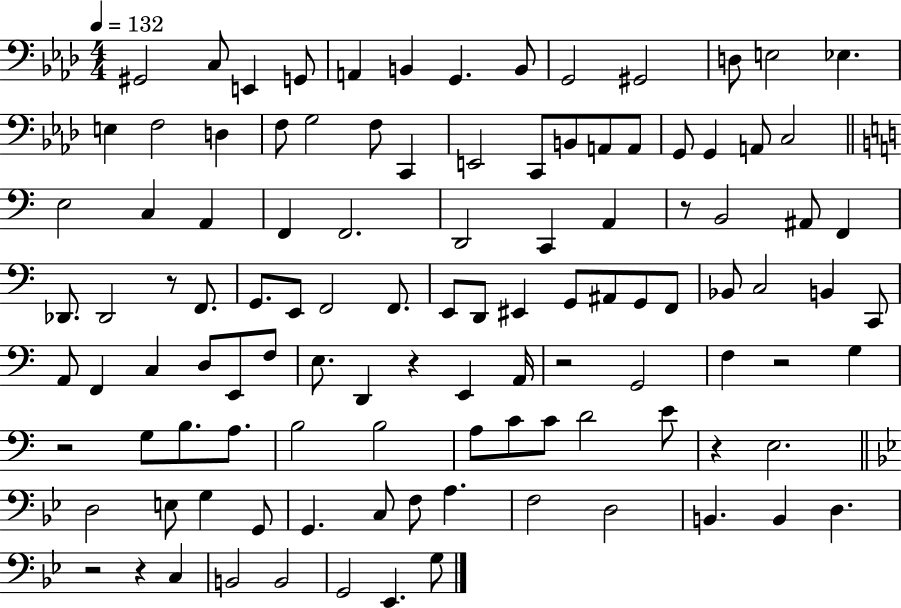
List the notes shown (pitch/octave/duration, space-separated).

G#2/h C3/e E2/q G2/e A2/q B2/q G2/q. B2/e G2/h G#2/h D3/e E3/h Eb3/q. E3/q F3/h D3/q F3/e G3/h F3/e C2/q E2/h C2/e B2/e A2/e A2/e G2/e G2/q A2/e C3/h E3/h C3/q A2/q F2/q F2/h. D2/h C2/q A2/q R/e B2/h A#2/e F2/q Db2/e. Db2/h R/e F2/e. G2/e. E2/e F2/h F2/e. E2/e D2/e E#2/q G2/e A#2/e G2/e F2/e Bb2/e C3/h B2/q C2/e A2/e F2/q C3/q D3/e E2/e F3/e E3/e. D2/q R/q E2/q A2/s R/h G2/h F3/q R/h G3/q R/h G3/e B3/e. A3/e. B3/h B3/h A3/e C4/e C4/e D4/h E4/e R/q E3/h. D3/h E3/e G3/q G2/e G2/q. C3/e F3/e A3/q. F3/h D3/h B2/q. B2/q D3/q. R/h R/q C3/q B2/h B2/h G2/h Eb2/q. G3/e